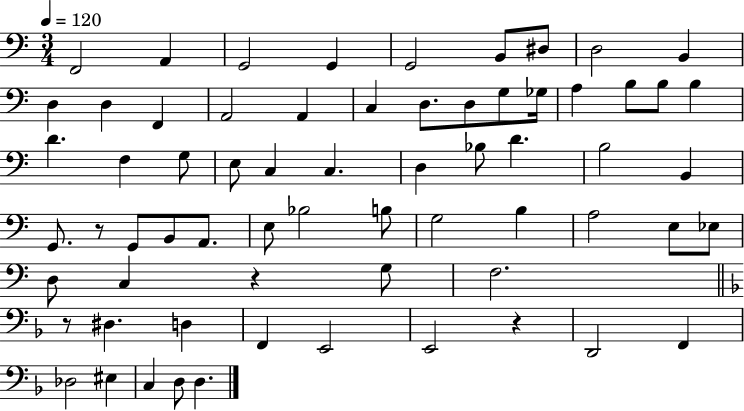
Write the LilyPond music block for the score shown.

{
  \clef bass
  \numericTimeSignature
  \time 3/4
  \key c \major
  \tempo 4 = 120
  f,2 a,4 | g,2 g,4 | g,2 b,8 dis8 | d2 b,4 | \break d4 d4 f,4 | a,2 a,4 | c4 d8. d8 g8 ges16 | a4 b8 b8 b4 | \break d'4. f4 g8 | e8 c4 c4. | d4 bes8 d'4. | b2 b,4 | \break g,8. r8 g,8 b,8 a,8. | e8 bes2 b8 | g2 b4 | a2 e8 ees8 | \break d8 c4 r4 g8 | f2. | \bar "||" \break \key f \major r8 dis4. d4 | f,4 e,2 | e,2 r4 | d,2 f,4 | \break des2 eis4 | c4 d8 d4. | \bar "|."
}